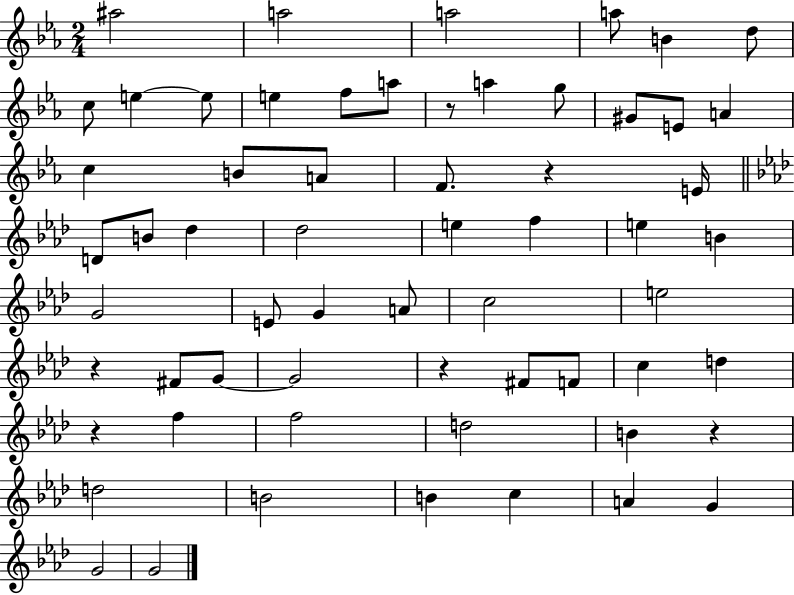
X:1
T:
M:2/4
L:1/8
K:Eb
^a4 | =a4 | =a4 | =a =B2 d |
c =e2- =e | =e2 f =a | z =a2 g | ^G =E =A2 |
c2 =B =A | F3/2 z2 =E/2 ||
K:Ab
=D =B _d2 | d4 | =e2 f2 | =e2 =B2 |
G4 | =E G2 =A | c4 | =e4 |
z2 ^F G- | G4 | z2 ^F =F | c2 =d2 |
z2 f2 | f4 | =d4 | =B2 z2 |
=d4 | =B4 | =B2 c2 | =A2 G2 |
G4 | G4 |]